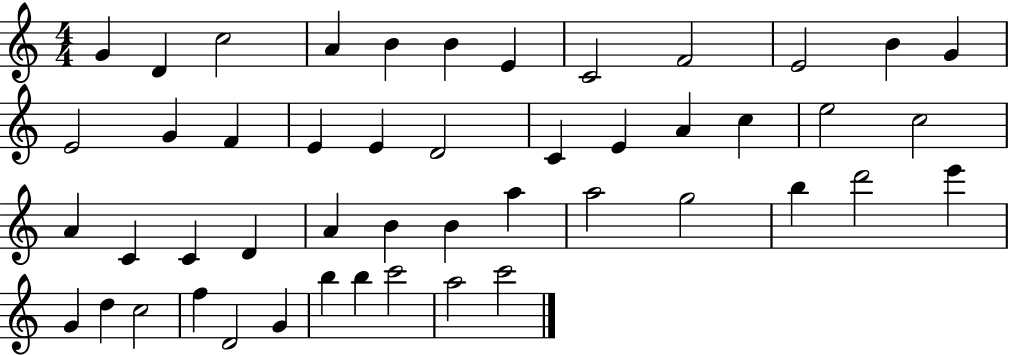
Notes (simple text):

G4/q D4/q C5/h A4/q B4/q B4/q E4/q C4/h F4/h E4/h B4/q G4/q E4/h G4/q F4/q E4/q E4/q D4/h C4/q E4/q A4/q C5/q E5/h C5/h A4/q C4/q C4/q D4/q A4/q B4/q B4/q A5/q A5/h G5/h B5/q D6/h E6/q G4/q D5/q C5/h F5/q D4/h G4/q B5/q B5/q C6/h A5/h C6/h